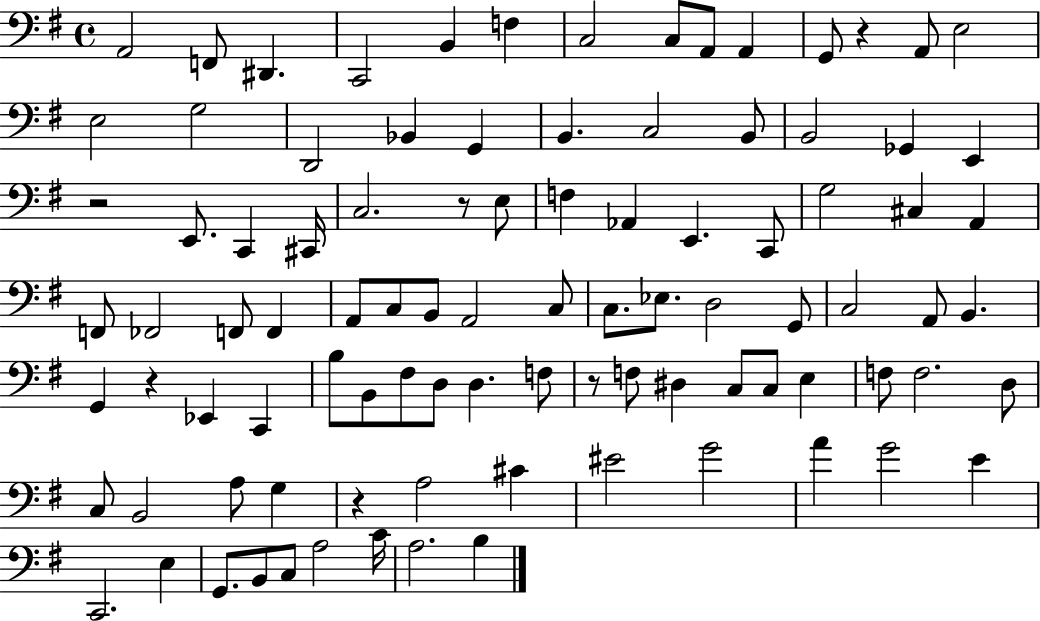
A2/h F2/e D#2/q. C2/h B2/q F3/q C3/h C3/e A2/e A2/q G2/e R/q A2/e E3/h E3/h G3/h D2/h Bb2/q G2/q B2/q. C3/h B2/e B2/h Gb2/q E2/q R/h E2/e. C2/q C#2/s C3/h. R/e E3/e F3/q Ab2/q E2/q. C2/e G3/h C#3/q A2/q F2/e Fb2/h F2/e F2/q A2/e C3/e B2/e A2/h C3/e C3/e. Eb3/e. D3/h G2/e C3/h A2/e B2/q. G2/q R/q Eb2/q C2/q B3/e B2/e F#3/e D3/e D3/q. F3/e R/e F3/e D#3/q C3/e C3/e E3/q F3/e F3/h. D3/e C3/e B2/h A3/e G3/q R/q A3/h C#4/q E#4/h G4/h A4/q G4/h E4/q C2/h. E3/q G2/e. B2/e C3/e A3/h C4/s A3/h. B3/q